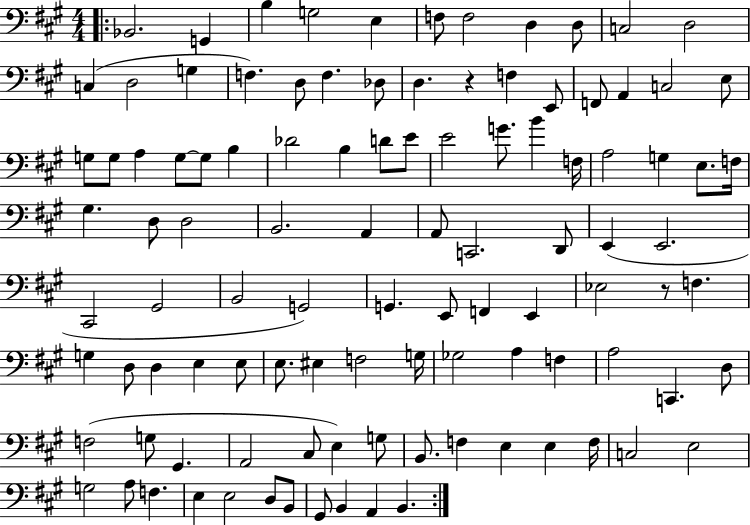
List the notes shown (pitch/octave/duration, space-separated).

Bb2/h. G2/q B3/q G3/h E3/q F3/e F3/h D3/q D3/e C3/h D3/h C3/q D3/h G3/q F3/q. D3/e F3/q. Db3/e D3/q. R/q F3/q E2/e F2/e A2/q C3/h E3/e G3/e G3/e A3/q G3/e G3/e B3/q Db4/h B3/q D4/e E4/e E4/h G4/e. B4/q F3/s A3/h G3/q E3/e. F3/s G#3/q. D3/e D3/h B2/h. A2/q A2/e C2/h. D2/e E2/q E2/h. C#2/h G#2/h B2/h G2/h G2/q. E2/e F2/q E2/q Eb3/h R/e F3/q. G3/q D3/e D3/q E3/q E3/e E3/e. E#3/q F3/h G3/s Gb3/h A3/q F3/q A3/h C2/q. D3/e F3/h G3/e G#2/q. A2/h C#3/e E3/q G3/e B2/e. F3/q E3/q E3/q F3/s C3/h E3/h G3/h A3/e F3/q. E3/q E3/h D3/e B2/e G#2/e B2/q A2/q B2/q.